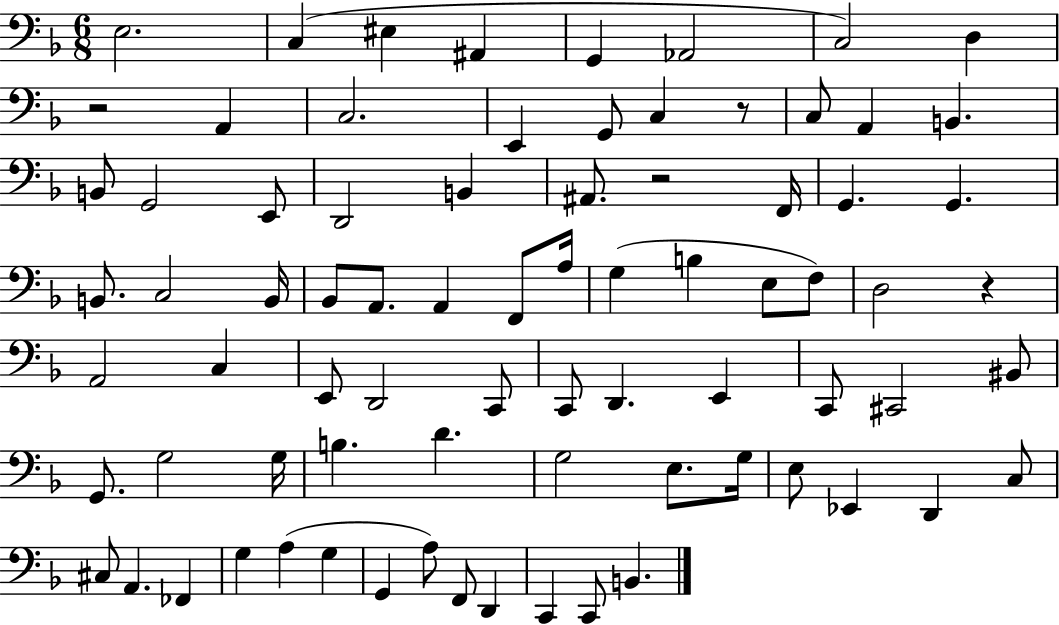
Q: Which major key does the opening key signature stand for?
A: F major